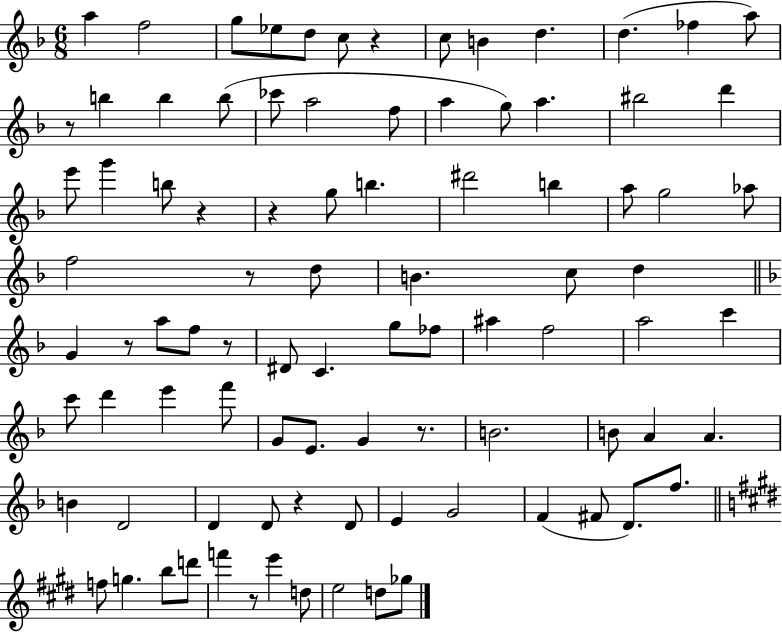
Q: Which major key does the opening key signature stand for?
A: F major